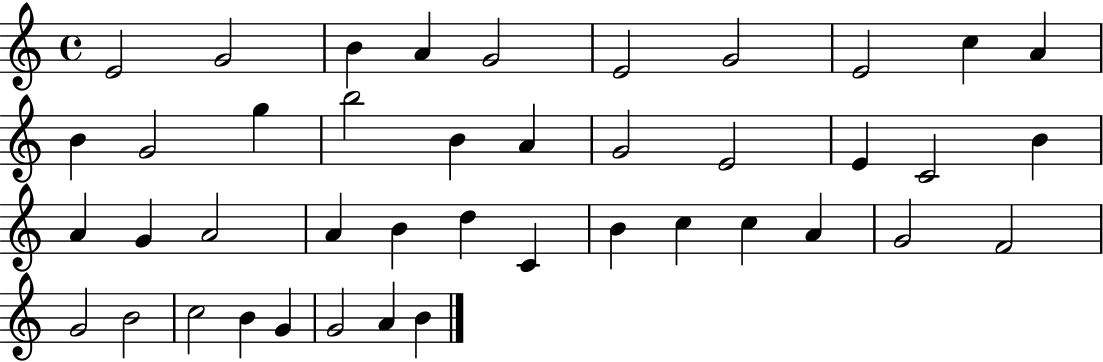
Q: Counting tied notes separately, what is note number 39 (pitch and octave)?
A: G4